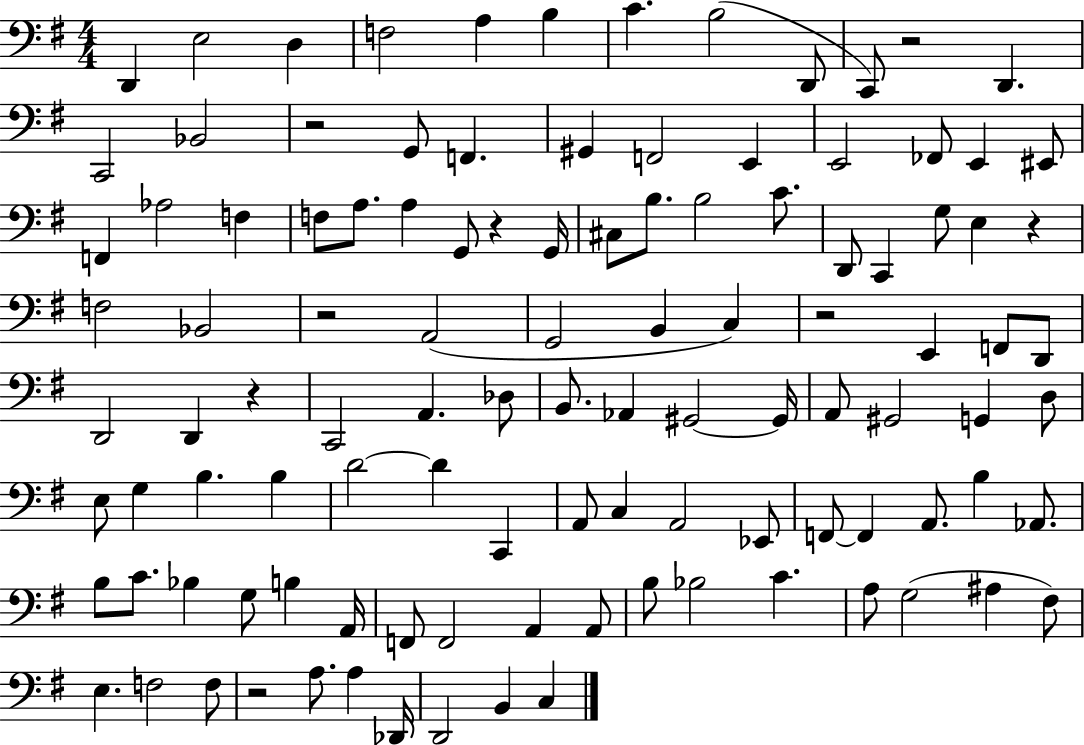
D2/q E3/h D3/q F3/h A3/q B3/q C4/q. B3/h D2/e C2/e R/h D2/q. C2/h Bb2/h R/h G2/e F2/q. G#2/q F2/h E2/q E2/h Fb2/e E2/q E#2/e F2/q Ab3/h F3/q F3/e A3/e. A3/q G2/e R/q G2/s C#3/e B3/e. B3/h C4/e. D2/e C2/q G3/e E3/q R/q F3/h Bb2/h R/h A2/h G2/h B2/q C3/q R/h E2/q F2/e D2/e D2/h D2/q R/q C2/h A2/q. Db3/e B2/e. Ab2/q G#2/h G#2/s A2/e G#2/h G2/q D3/e E3/e G3/q B3/q. B3/q D4/h D4/q C2/q A2/e C3/q A2/h Eb2/e F2/e F2/q A2/e. B3/q Ab2/e. B3/e C4/e. Bb3/q G3/e B3/q A2/s F2/e F2/h A2/q A2/e B3/e Bb3/h C4/q. A3/e G3/h A#3/q F#3/e E3/q. F3/h F3/e R/h A3/e. A3/q Db2/s D2/h B2/q C3/q